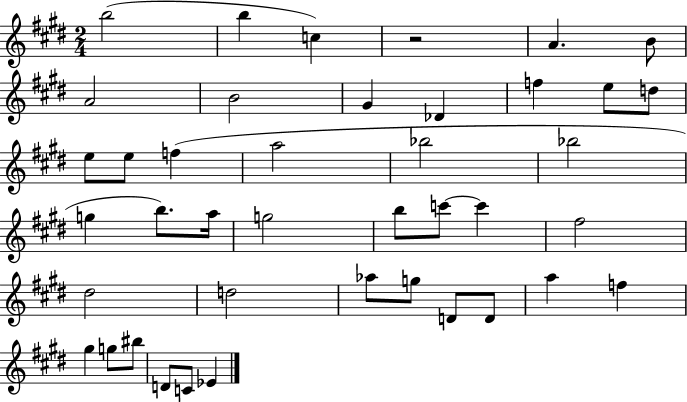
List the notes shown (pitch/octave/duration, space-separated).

B5/h B5/q C5/q R/h A4/q. B4/e A4/h B4/h G#4/q Db4/q F5/q E5/e D5/e E5/e E5/e F5/q A5/h Bb5/h Bb5/h G5/q B5/e. A5/s G5/h B5/e C6/e C6/q F#5/h D#5/h D5/h Ab5/e G5/e D4/e D4/e A5/q F5/q G#5/q G5/e B#5/e D4/e C4/e Eb4/q